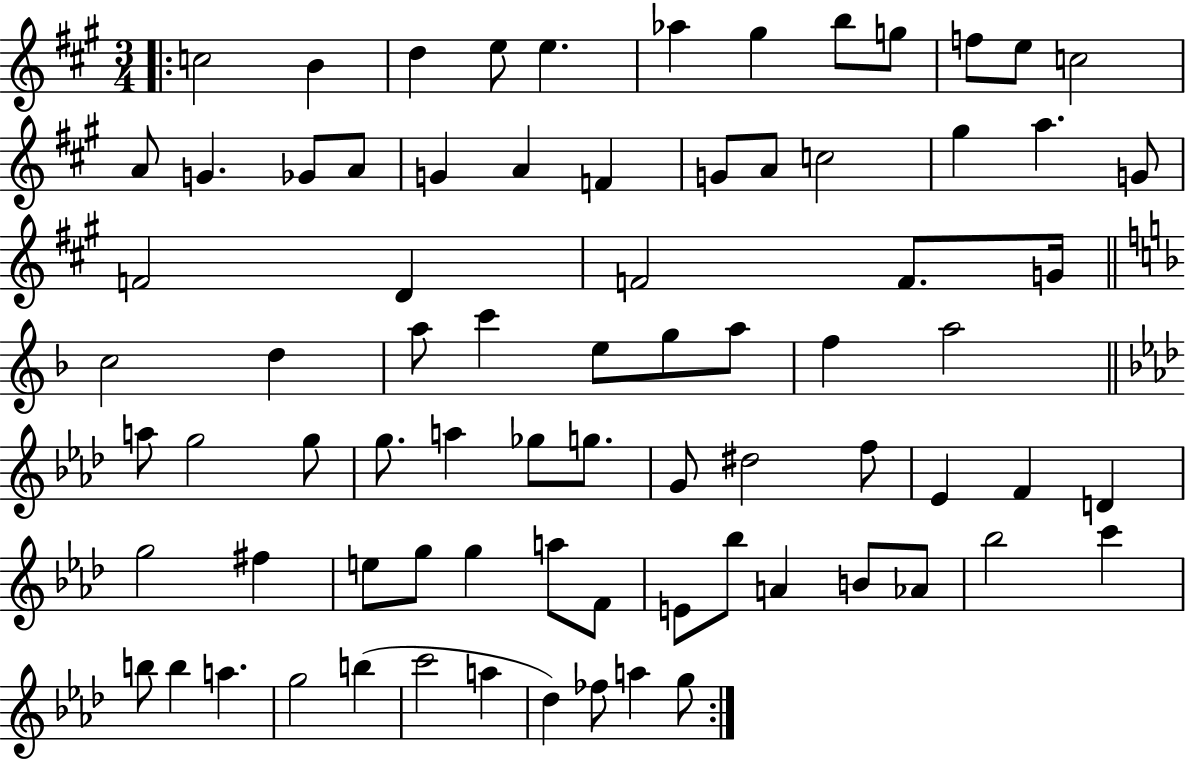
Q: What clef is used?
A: treble